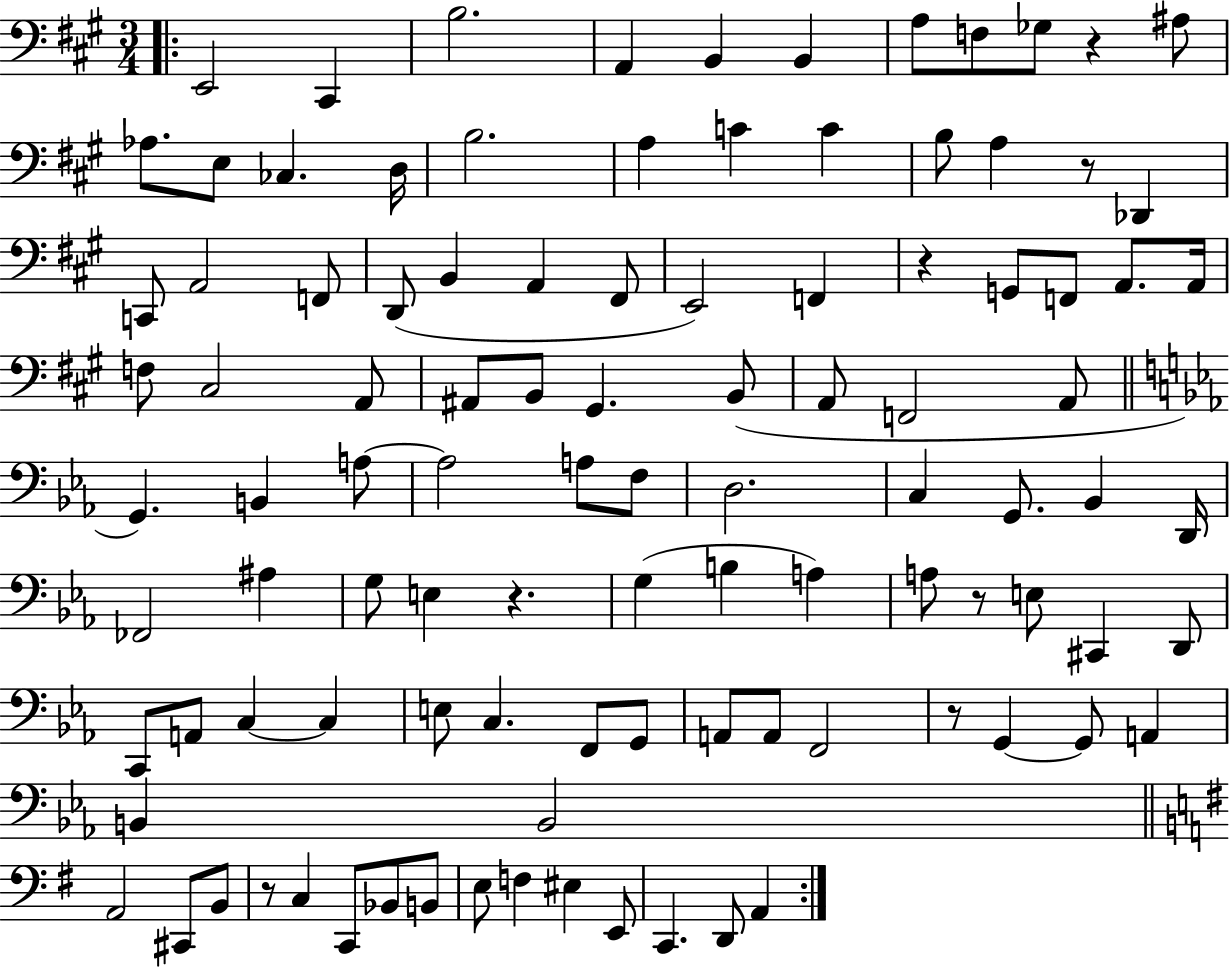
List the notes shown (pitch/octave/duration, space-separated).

E2/h C#2/q B3/h. A2/q B2/q B2/q A3/e F3/e Gb3/e R/q A#3/e Ab3/e. E3/e Cb3/q. D3/s B3/h. A3/q C4/q C4/q B3/e A3/q R/e Db2/q C2/e A2/h F2/e D2/e B2/q A2/q F#2/e E2/h F2/q R/q G2/e F2/e A2/e. A2/s F3/e C#3/h A2/e A#2/e B2/e G#2/q. B2/e A2/e F2/h A2/e G2/q. B2/q A3/e A3/h A3/e F3/e D3/h. C3/q G2/e. Bb2/q D2/s Fb2/h A#3/q G3/e E3/q R/q. G3/q B3/q A3/q A3/e R/e E3/e C#2/q D2/e C2/e A2/e C3/q C3/q E3/e C3/q. F2/e G2/e A2/e A2/e F2/h R/e G2/q G2/e A2/q B2/q B2/h A2/h C#2/e B2/e R/e C3/q C2/e Bb2/e B2/e E3/e F3/q E#3/q E2/e C2/q. D2/e A2/q